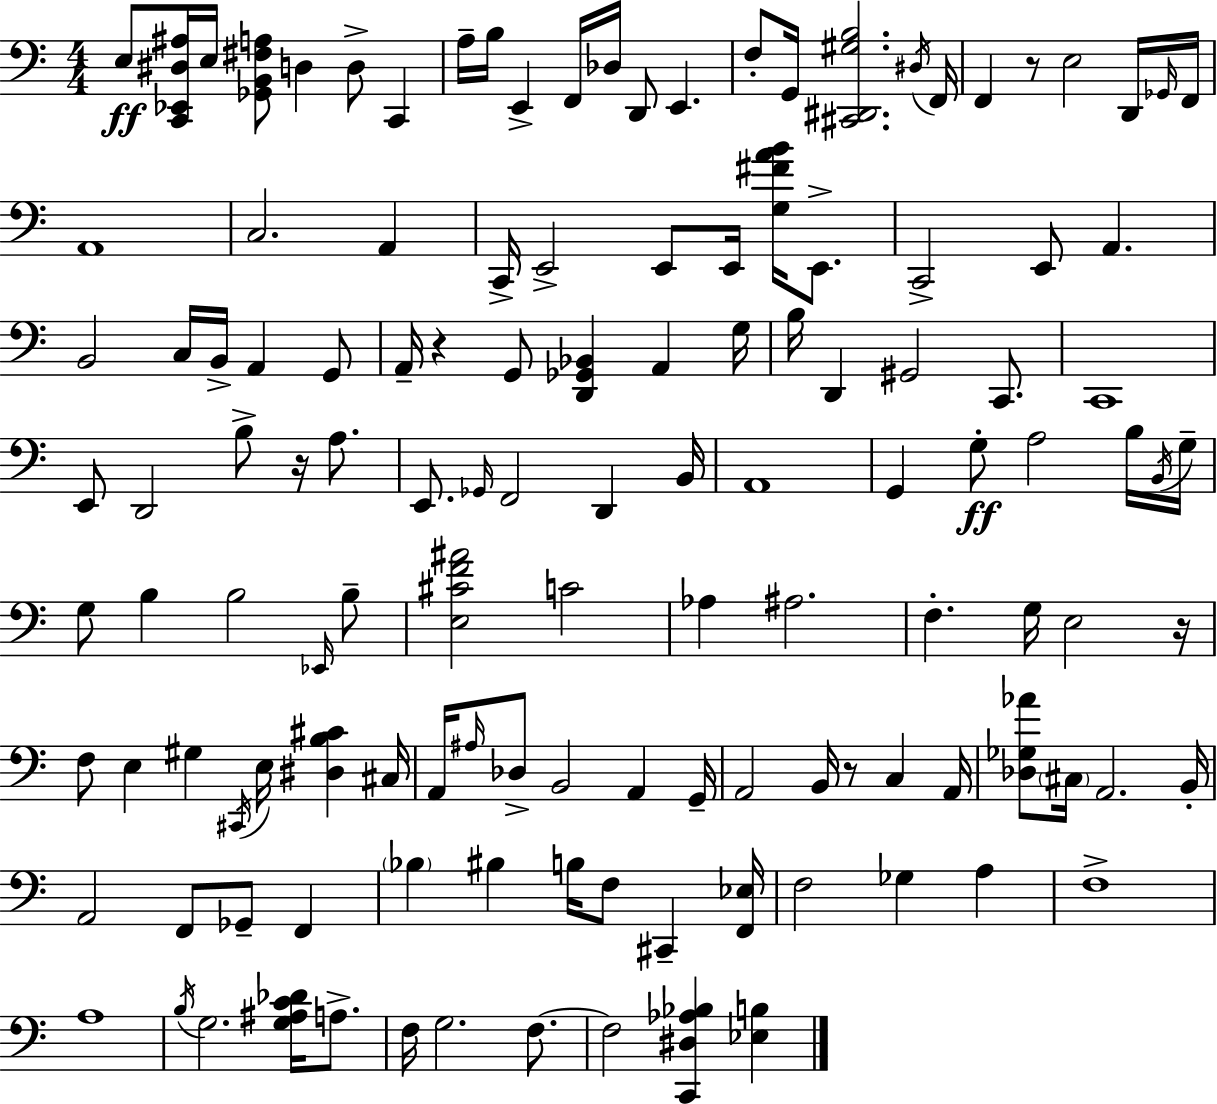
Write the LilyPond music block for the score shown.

{
  \clef bass
  \numericTimeSignature
  \time 4/4
  \key a \minor
  e8\ff <c, ees, dis ais>16 e16 <ges, b, fis a>8 d4 d8-> c,4 | a16-- b16 e,4-> f,16 des16 d,8 e,4. | f8-. g,16 <cis, dis, gis b>2. \acciaccatura { dis16 } f,16 | f,4 r8 e2 d,16 \grace { ges,16 } f,16 | \break a,1 | c2. a,4 | c,16-> e,2-> e,8 e,16 <g fis' a' b'>16 e,8.-> | c,2-> e,8 a,4. | \break b,2 c16 b,16-> a,4 g,8 | a,16-- r4 g,8 <d, ges, bes,>4 a,4 g16 | b16 d,4 gis,2 c,8. | c,1 | \break e,8 d,2 b8-> r16 a8. | e,8. \grace { ges,16 } f,2 d,4 b,16 | a,1 | g,4 g8-.\ff a2 b16 \acciaccatura { b,16 } g16-- | \break g8 b4 b2 \grace { ees,16 } b8-- | <e cis' f' ais'>2 c'2 | aes4 ais2. | f4.-. g16 e2 r16 | \break f8 e4 gis4 \acciaccatura { cis,16 } e16 <dis b cis'>4 cis16 | a,16 \grace { ais16 } des8-> b,2 a,4 g,16-- | a,2 b,16 r8 c4 a,16 | <des ges aes'>8 \parenthesize cis16 a,2. b,16-. | \break a,2 f,8 ges,8-- f,4 | \parenthesize bes4 bis4 b16 f8 cis,4-- <f, ees>16 | f2 ges4 a4 | f1-> | \break a1 | \acciaccatura { b16 } g2. <g ais c' des'>16 a8.-> | f16 g2. f8.~ | f2 <c, dis aes bes>4 <ees b>4 | \break \bar "|."
}